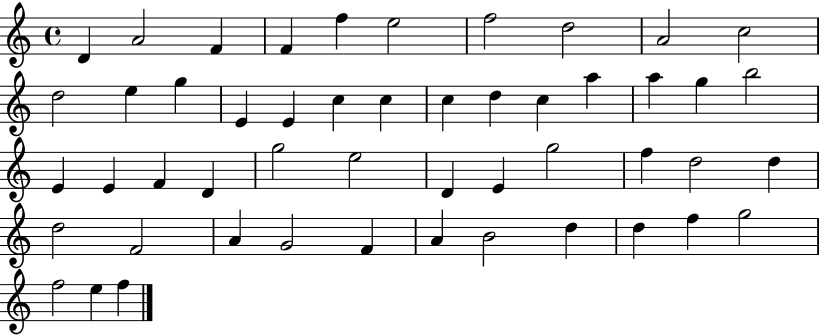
{
  \clef treble
  \time 4/4
  \defaultTimeSignature
  \key c \major
  d'4 a'2 f'4 | f'4 f''4 e''2 | f''2 d''2 | a'2 c''2 | \break d''2 e''4 g''4 | e'4 e'4 c''4 c''4 | c''4 d''4 c''4 a''4 | a''4 g''4 b''2 | \break e'4 e'4 f'4 d'4 | g''2 e''2 | d'4 e'4 g''2 | f''4 d''2 d''4 | \break d''2 f'2 | a'4 g'2 f'4 | a'4 b'2 d''4 | d''4 f''4 g''2 | \break f''2 e''4 f''4 | \bar "|."
}